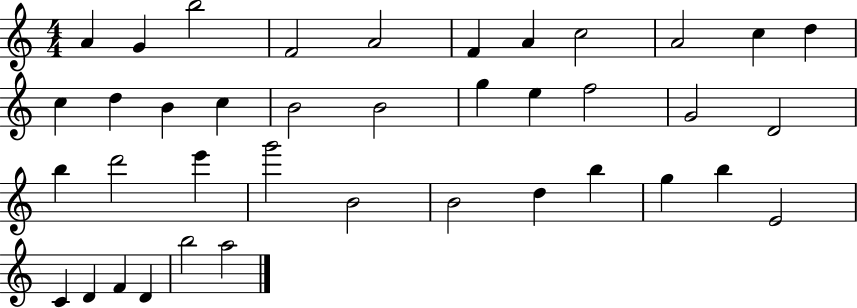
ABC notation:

X:1
T:
M:4/4
L:1/8
K:C
A2 G2 b4 | F4 A4 | F2 A2 c4 | A4 c2 d2 |
c2 d2 B2 c2 | B4 B4 | g2 e2 f4 | G4 D4 |
b2 d'4 e'2 | g'4 B4 | B4 d2 b2 | g2 b2 E4 |
C2 D2 F2 D2 | b4 a4 |]